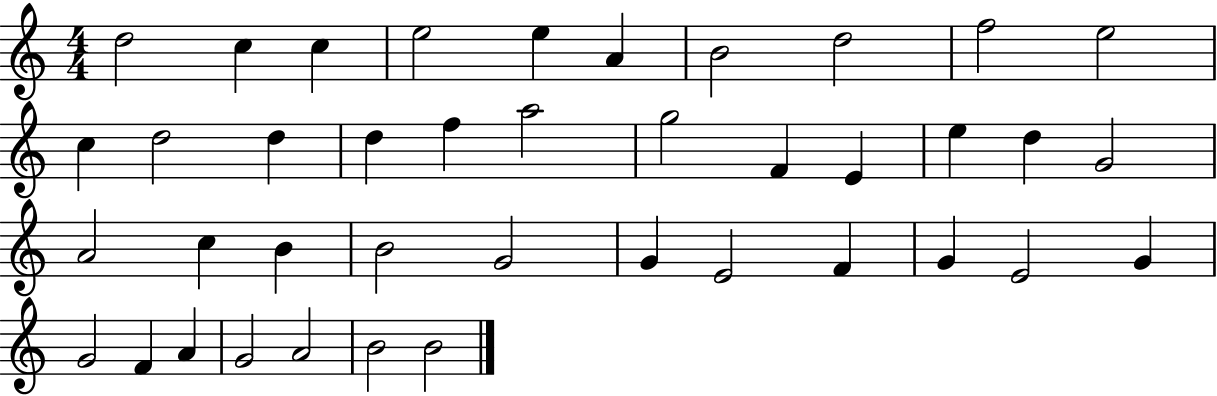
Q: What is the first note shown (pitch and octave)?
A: D5